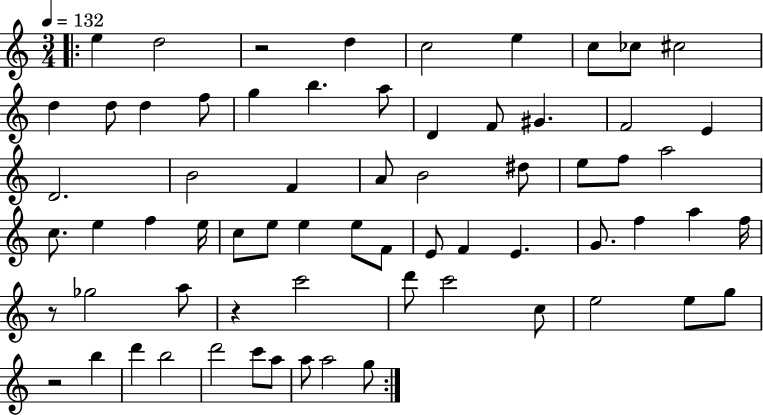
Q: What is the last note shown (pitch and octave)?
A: G5